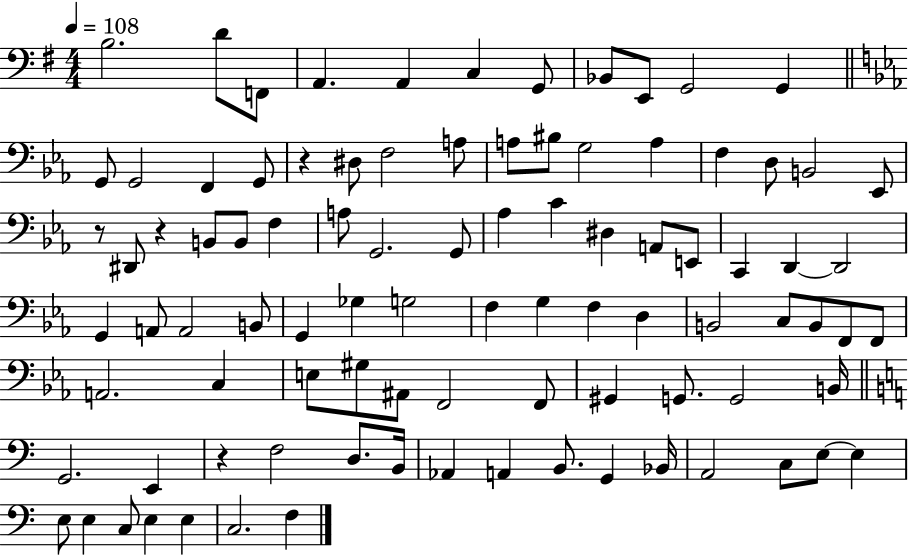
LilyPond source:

{
  \clef bass
  \numericTimeSignature
  \time 4/4
  \key g \major
  \tempo 4 = 108
  b2. d'8 f,8 | a,4. a,4 c4 g,8 | bes,8 e,8 g,2 g,4 | \bar "||" \break \key c \minor g,8 g,2 f,4 g,8 | r4 dis8 f2 a8 | a8 bis8 g2 a4 | f4 d8 b,2 ees,8 | \break r8 dis,8 r4 b,8 b,8 f4 | a8 g,2. g,8 | aes4 c'4 dis4 a,8 e,8 | c,4 d,4~ d,2 | \break g,4 a,8 a,2 b,8 | g,4 ges4 g2 | f4 g4 f4 d4 | b,2 c8 b,8 f,8 f,8 | \break a,2. c4 | e8 gis8 ais,8 f,2 f,8 | gis,4 g,8. g,2 b,16 | \bar "||" \break \key c \major g,2. e,4 | r4 f2 d8. b,16 | aes,4 a,4 b,8. g,4 bes,16 | a,2 c8 e8~ e4 | \break e8 e4 c8 e4 e4 | c2. f4 | \bar "|."
}